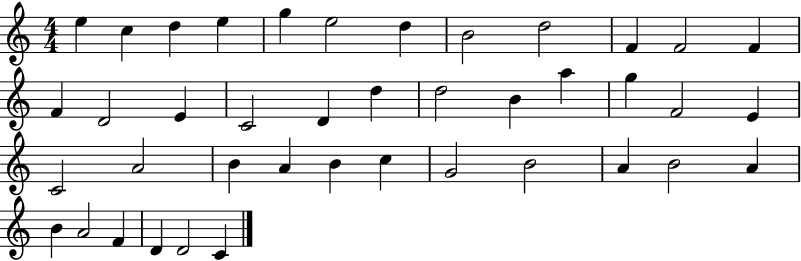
X:1
T:
M:4/4
L:1/8
K:C
e2 c2 d2 e2 | g2 e4 d2 | B4 d4 | F2 F4 F2 |
F2 D4 E2 | C4 D2 d2 | d4 B2 a2 | g2 F4 E2 |
C4 A4 | B2 A2 B2 c2 | G4 B4 | A2 B4 A2 |
B2 A4 F2 | D2 D4 C2 |]